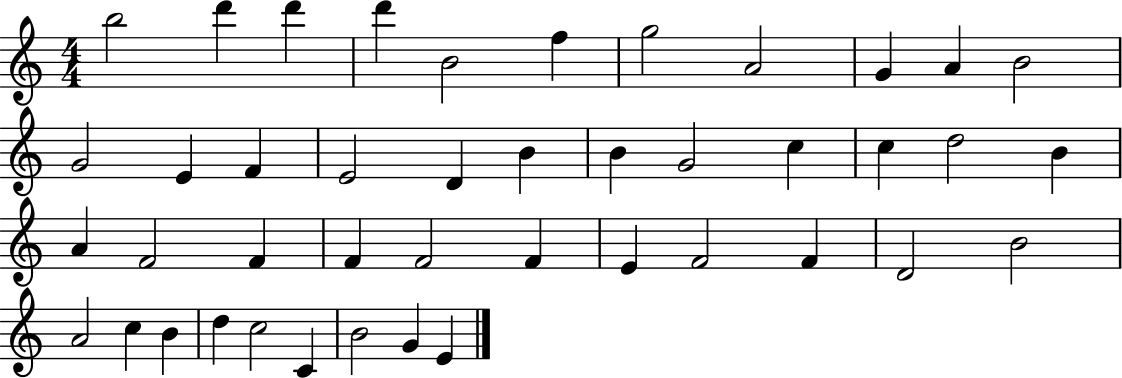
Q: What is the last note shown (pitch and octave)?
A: E4